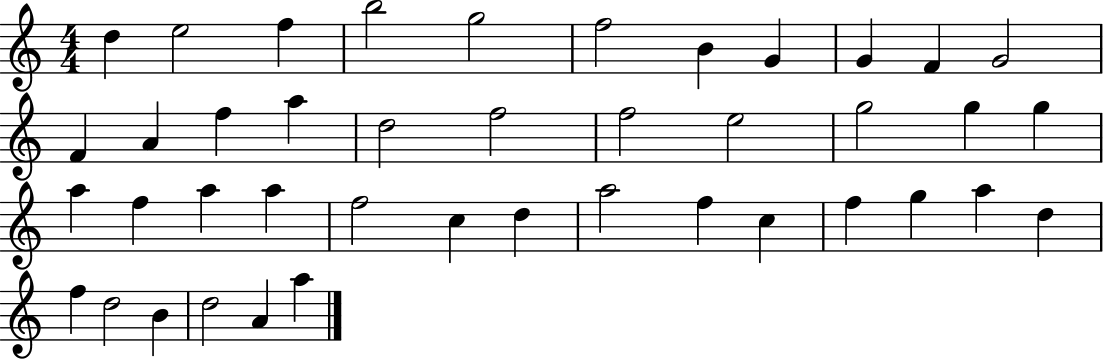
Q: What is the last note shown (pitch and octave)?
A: A5